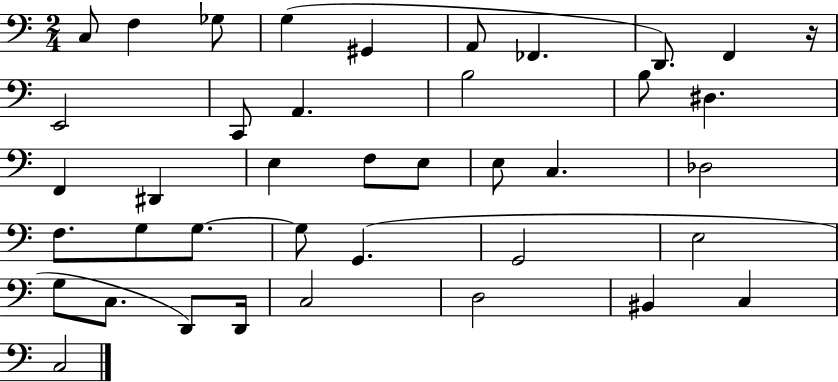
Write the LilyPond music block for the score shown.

{
  \clef bass
  \numericTimeSignature
  \time 2/4
  \key c \major
  c8 f4 ges8 | g4( gis,4 | a,8 fes,4. | d,8.) f,4 r16 | \break e,2 | c,8 a,4. | b2 | b8 dis4. | \break f,4 dis,4 | e4 f8 e8 | e8 c4. | des2 | \break f8. g8 g8.~ | g8 g,4.( | g,2 | e2 | \break g8 c8. d,8) d,16 | c2 | d2 | bis,4 c4 | \break c2 | \bar "|."
}